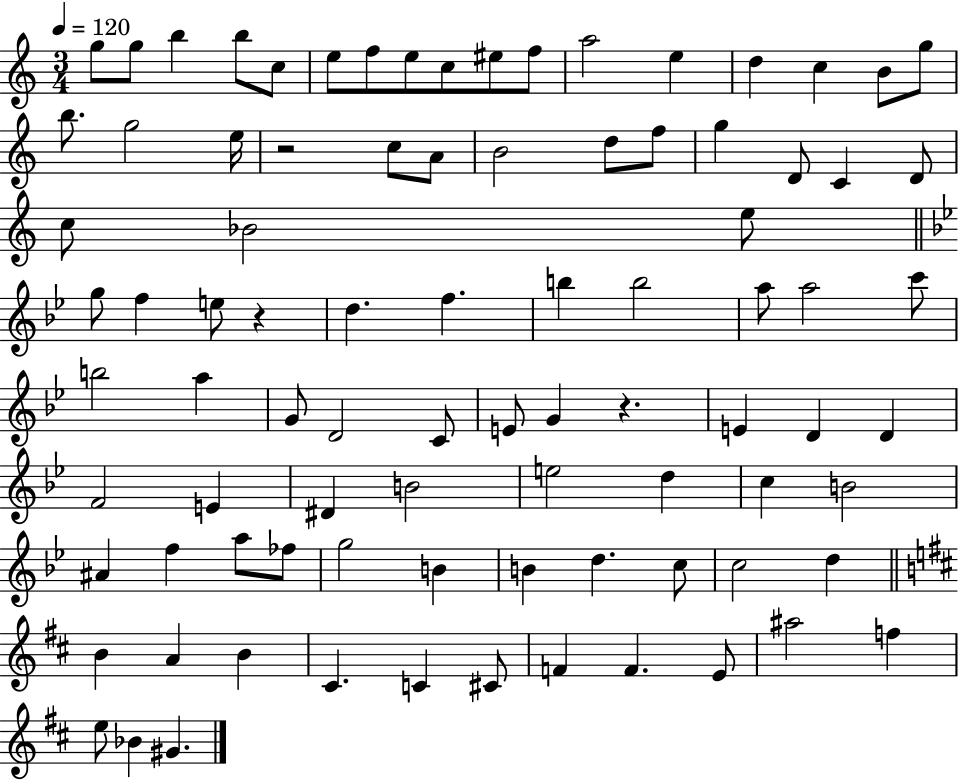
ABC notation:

X:1
T:
M:3/4
L:1/8
Q:1/4=120
K:C
g g b2 b c | e f e c ^e f | a4 e2 | d2 c2 B g |
b3/2 g4 e/2 | z4 c A | B4 d f | g2 D C2 D |
c _B4 e ||
K:Bb
g f2 =e z2 | d3 f3 | =b2 =b4 | a a4 c' |
=b4 a2 | G D4 C | =E G2 z3 | =E2 D2 D2 |
F4 =E2 | ^D2 =B4 | =e4 d2 | c2 =B4 |
^A2 f2 =a _f | g4 =B2 | =B2 d3 c | c4 d2 ||
K:Bm
B2 A2 B2 | C3 =C2 ^C | =F2 =F3 E | ^a4 =f2 |
e _B2 ^G3 |]